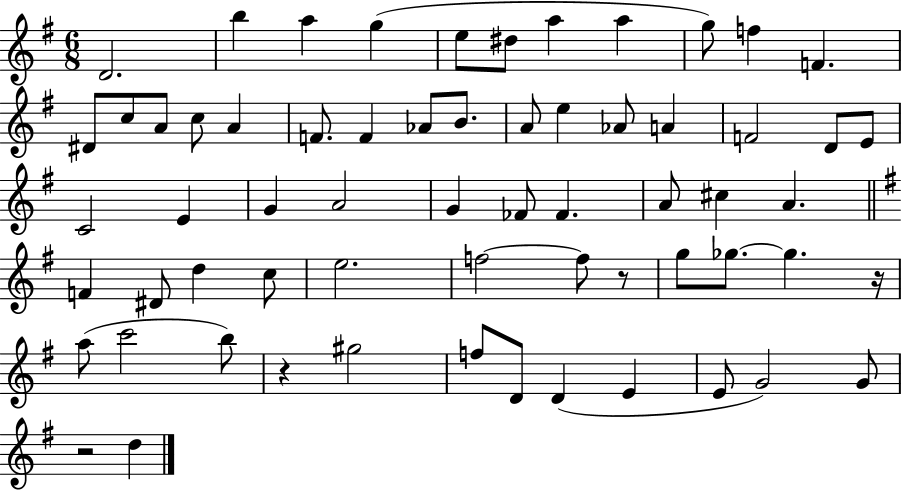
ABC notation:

X:1
T:
M:6/8
L:1/8
K:G
D6 | b2 a2 (g2 | e ^d a2 a2 | g) =f2 =F3 |
^D c A c A2 | =F3/2 =F2 _A B3/2 | A e2 _A =A2 | =F4 D E |
C4 E2 | G2 A4 | G2 _F _F3 | A ^c2 A3 ||
K:G
=F2 ^D =d2 c | e6 | =f4- =f z | g _g3/2- _g3 z/2 |
(a c'4 b) | z2 ^g4 | =f D (D2 E2 | E G4) G |
z4 d2 |]